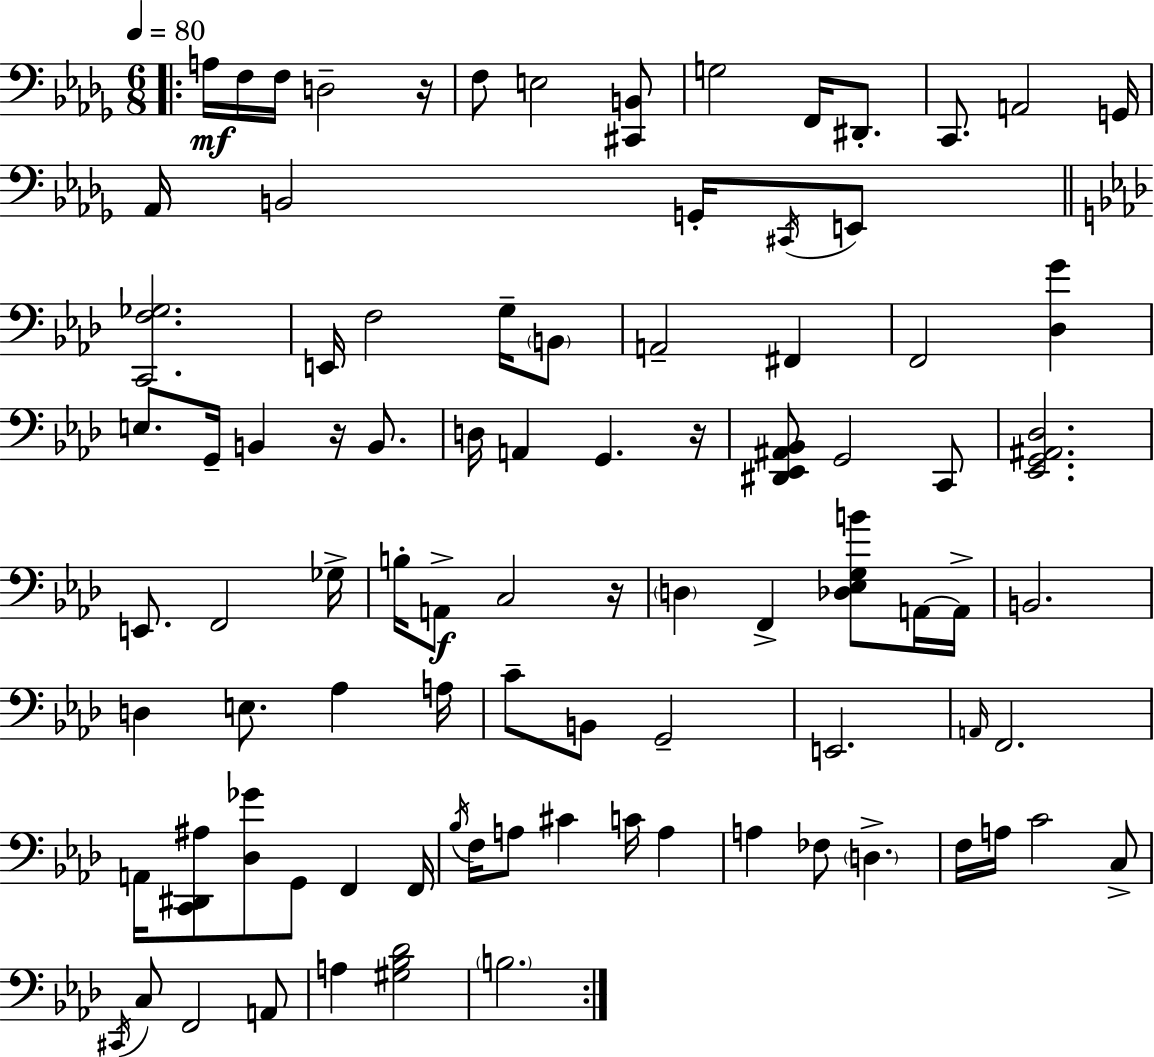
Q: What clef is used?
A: bass